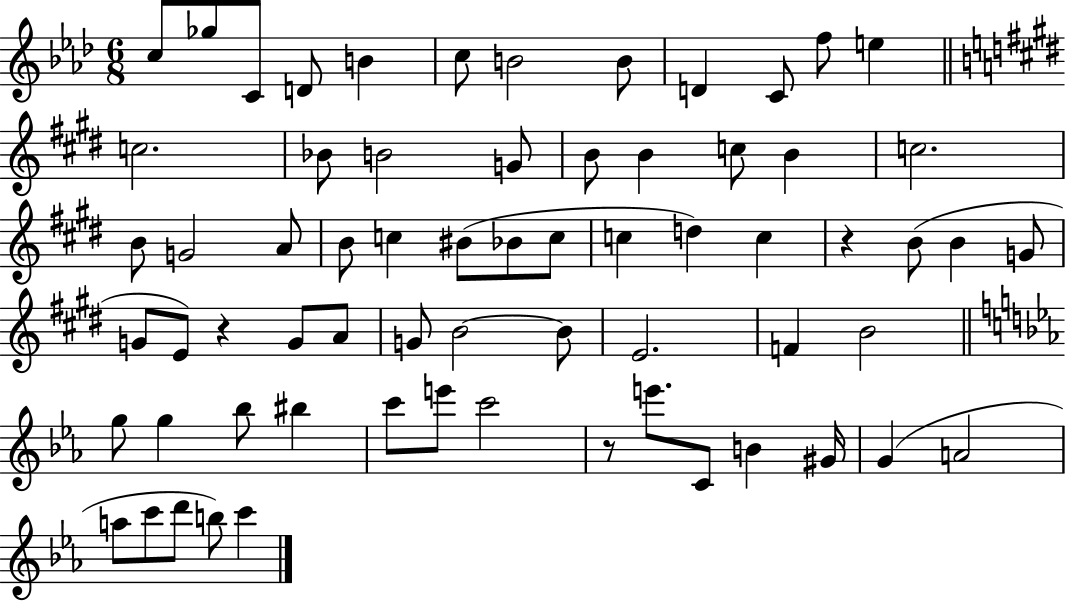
X:1
T:
M:6/8
L:1/8
K:Ab
c _g C =D =B2 | c =B4 =B | =D2 C f =e2 ||
K:E
=c6 | _B =B4 =G | B B2 =c B2 | =c6 |
B =G4 A | B =c2 (^B _B =c | =c2 =d2) =c2 | z2 (B B2 =G |
=G E) z2 =G A | =G B4- B | E6 | =F2 B4 ||
K:Cm
g g2 b ^b2 | c' =e' c'4 | z =e'3/2 C =B2 ^G/2 | (G2 =A4 |
=a c' d' =b) c'2 |]